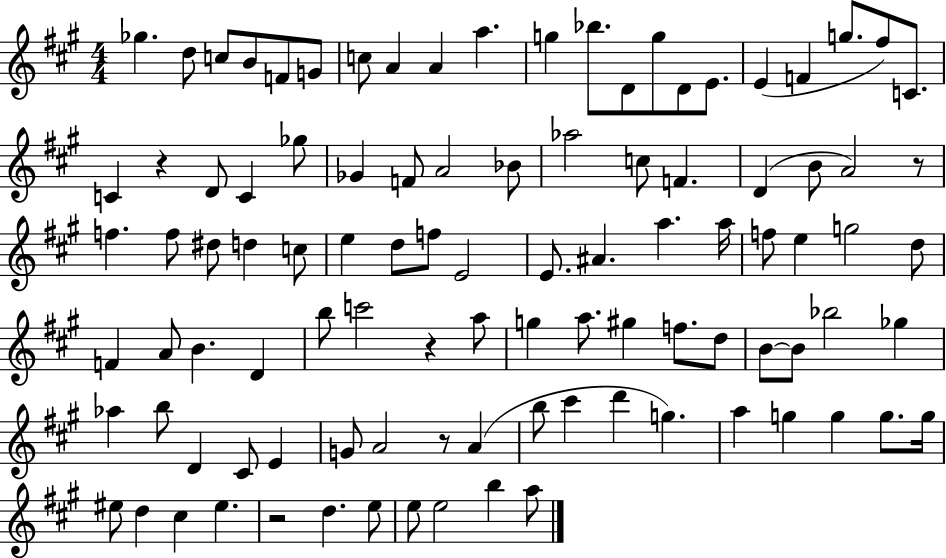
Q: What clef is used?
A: treble